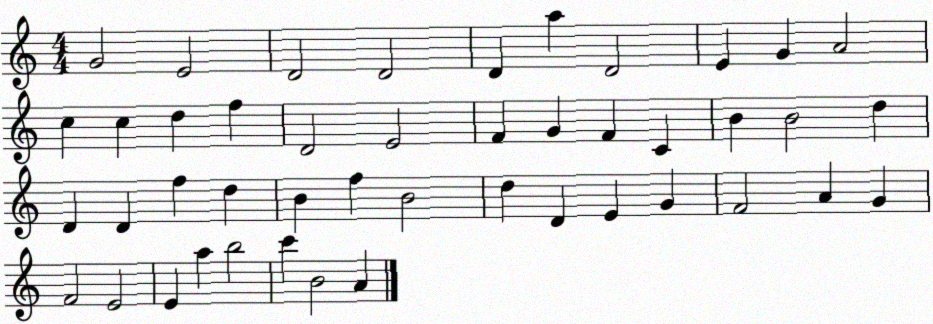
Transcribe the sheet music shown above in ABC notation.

X:1
T:
M:4/4
L:1/8
K:C
G4 E4 | D4 D4 | D2 a2 D4 | E2 G2 A4 |
c2 c2 d2 f2 | D4 E4 | F2 G2 F2 C2 | B2 B4 d2 |
D2 D2 f2 d2 | B2 f2 B4 | d2 D2 E2 G2 | F4 A2 G2 |
F4 E4 | E2 a2 b4 | c'2 B4 A2 |]